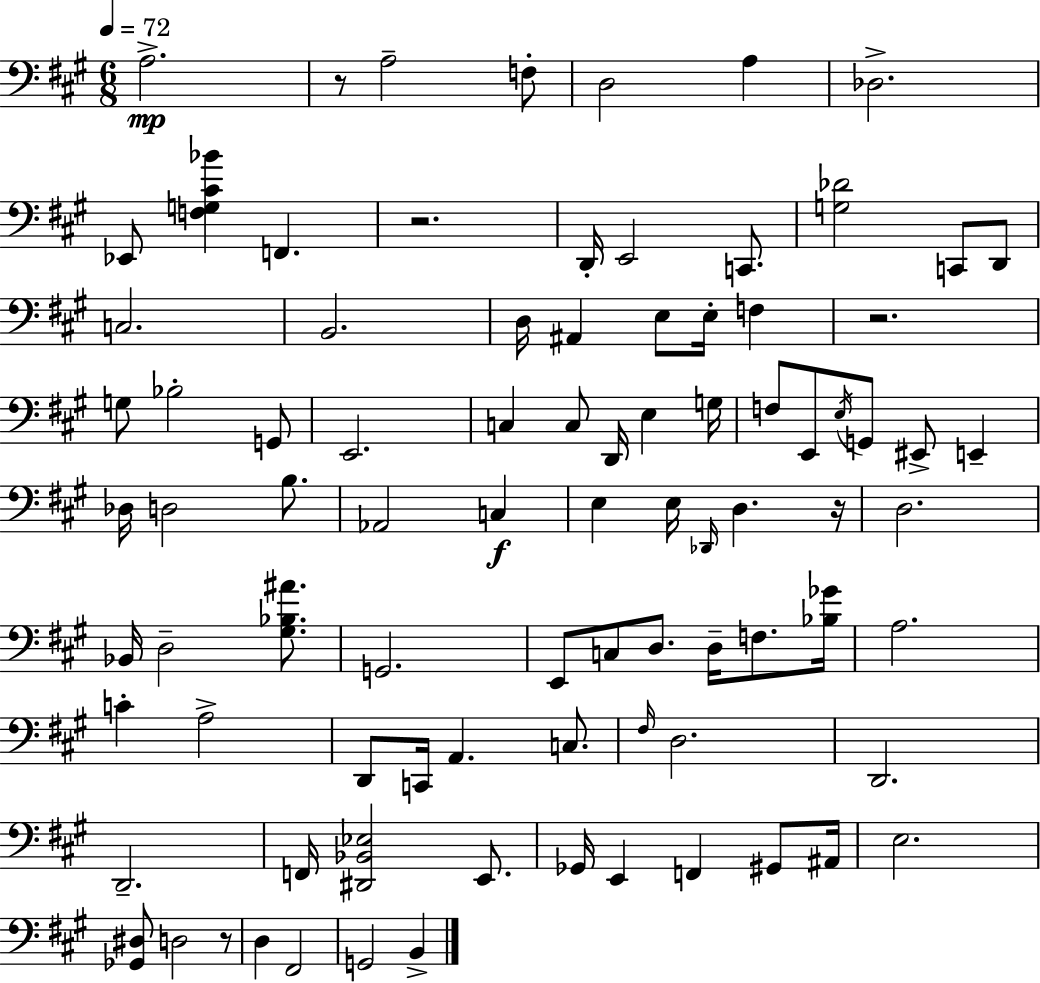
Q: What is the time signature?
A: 6/8